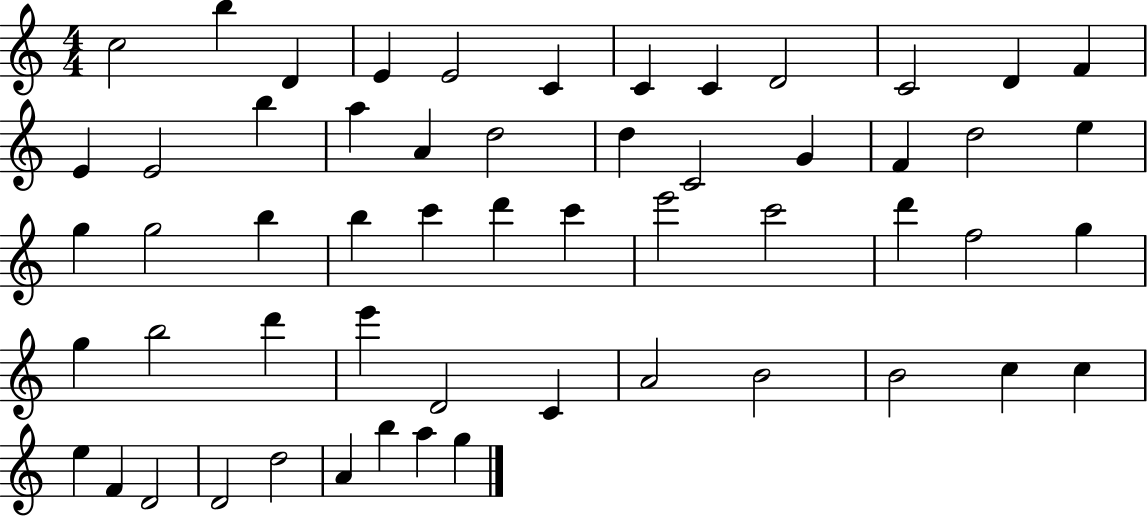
C5/h B5/q D4/q E4/q E4/h C4/q C4/q C4/q D4/h C4/h D4/q F4/q E4/q E4/h B5/q A5/q A4/q D5/h D5/q C4/h G4/q F4/q D5/h E5/q G5/q G5/h B5/q B5/q C6/q D6/q C6/q E6/h C6/h D6/q F5/h G5/q G5/q B5/h D6/q E6/q D4/h C4/q A4/h B4/h B4/h C5/q C5/q E5/q F4/q D4/h D4/h D5/h A4/q B5/q A5/q G5/q